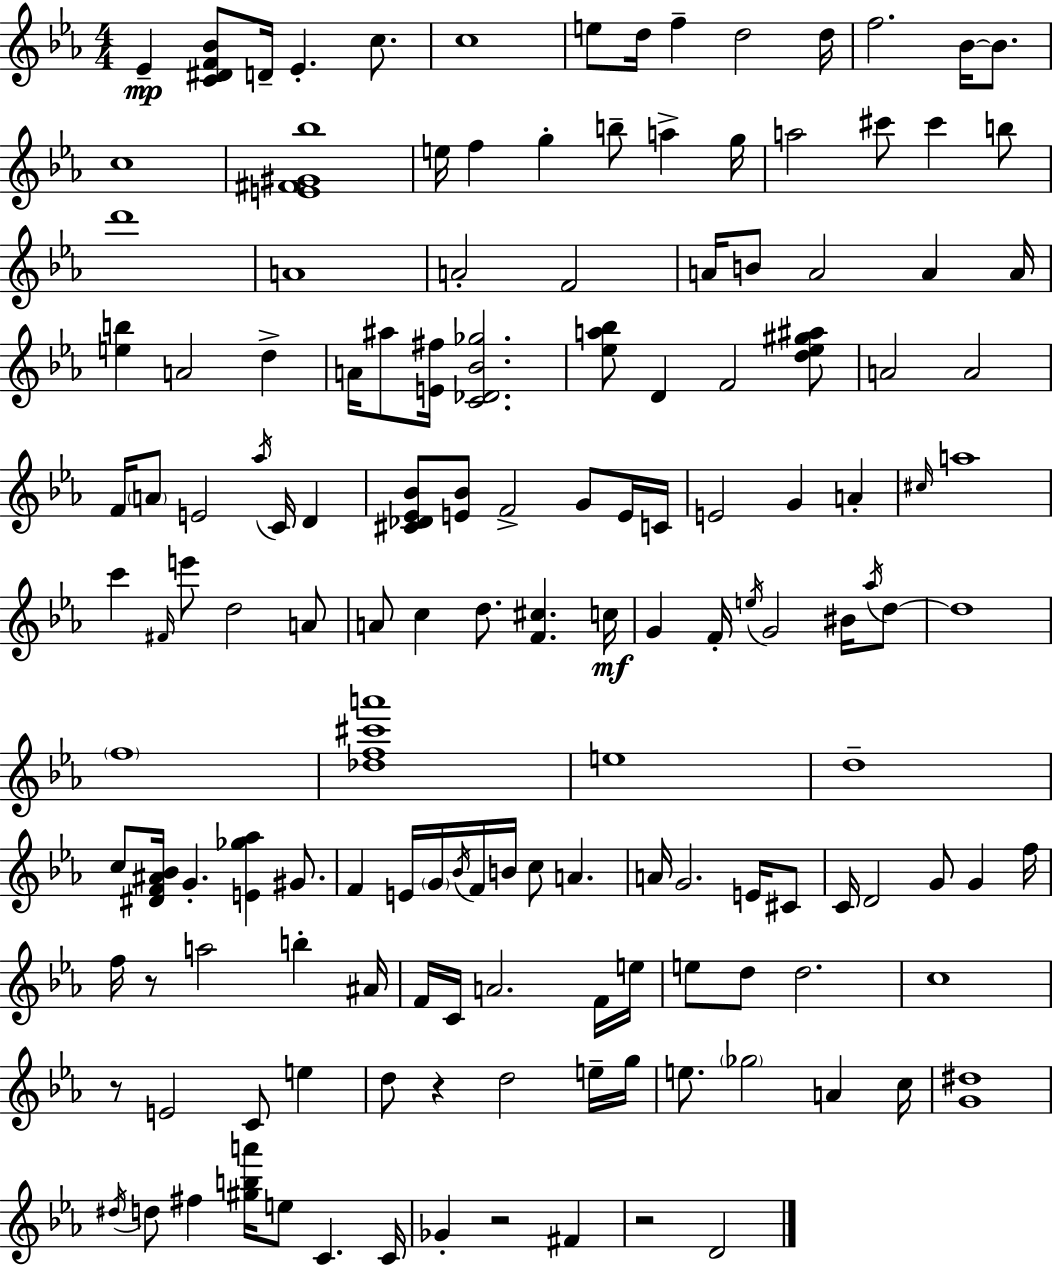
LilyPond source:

{
  \clef treble
  \numericTimeSignature
  \time 4/4
  \key ees \major
  ees'4--\mp <c' dis' f' bes'>8 d'16-- ees'4.-. c''8. | c''1 | e''8 d''16 f''4-- d''2 d''16 | f''2. bes'16~ bes'8. | \break c''1 | <e' fis' gis' bes''>1 | e''16 f''4 g''4-. b''8-- a''4-> g''16 | a''2 cis'''8 cis'''4 b''8 | \break d'''1 | a'1 | a'2-. f'2 | a'16 b'8 a'2 a'4 a'16 | \break <e'' b''>4 a'2 d''4-> | a'16 ais''8 <e' fis''>16 <c' des' bes' ges''>2. | <ees'' a'' bes''>8 d'4 f'2 <d'' ees'' gis'' ais''>8 | a'2 a'2 | \break f'16 \parenthesize a'8 e'2 \acciaccatura { aes''16 } c'16 d'4 | <cis' des' ees' bes'>8 <e' bes'>8 f'2-> g'8 e'16 c'16 | e'2 g'4 a'4-. | \grace { cis''16 } a''1 | \break c'''4 \grace { fis'16 } e'''8 d''2 a'8 | a'8 c''4 d''8. <f' cis''>4. c''16\mf | g'4 f'16-. \acciaccatura { e''16 } g'2 bis'16 \acciaccatura { aes''16 } d''8~ | d''1 | \break \parenthesize f''1 | <des'' f'' cis''' a'''>1 | e''1 | d''1-- | \break c''8 <dis' f' ais' bes'>16 g'4.-. <e' ges'' aes''>4 gis'8. | f'4 e'16 \parenthesize g'16 \acciaccatura { bes'16 } f'16 b'16 c''8 a'4. | a'16 g'2. e'16 cis'8 | c'16 d'2 g'8 g'4 f''16 | \break f''16 r8 a''2 b''4-. ais'16 | f'16 c'16 a'2. f'16 e''16 | e''8 d''8 d''2. | c''1 | \break r8 e'2 c'8 e''4 | d''8 r4 d''2 e''16-- g''16 | e''8. \parenthesize ges''2 a'4 c''16 | <g' dis''>1 | \break \acciaccatura { dis''16 } d''8 fis''4 <gis'' b'' a'''>16 e''8 c'4. c'16 | ges'4-. r2 fis'4 | r2 d'2 | \bar "|."
}